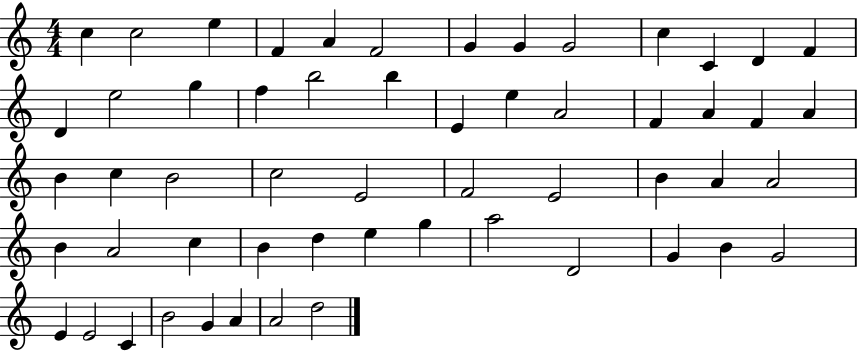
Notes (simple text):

C5/q C5/h E5/q F4/q A4/q F4/h G4/q G4/q G4/h C5/q C4/q D4/q F4/q D4/q E5/h G5/q F5/q B5/h B5/q E4/q E5/q A4/h F4/q A4/q F4/q A4/q B4/q C5/q B4/h C5/h E4/h F4/h E4/h B4/q A4/q A4/h B4/q A4/h C5/q B4/q D5/q E5/q G5/q A5/h D4/h G4/q B4/q G4/h E4/q E4/h C4/q B4/h G4/q A4/q A4/h D5/h